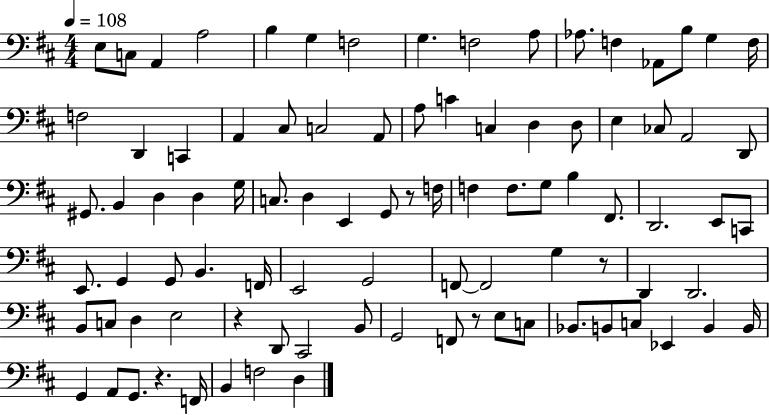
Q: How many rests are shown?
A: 5